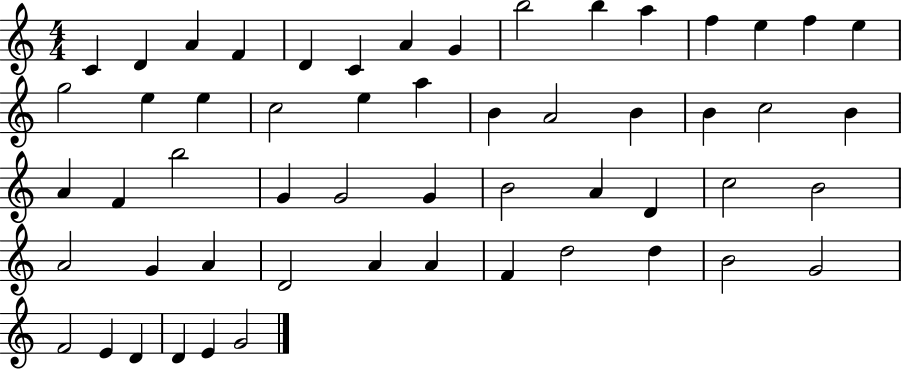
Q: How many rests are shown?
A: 0